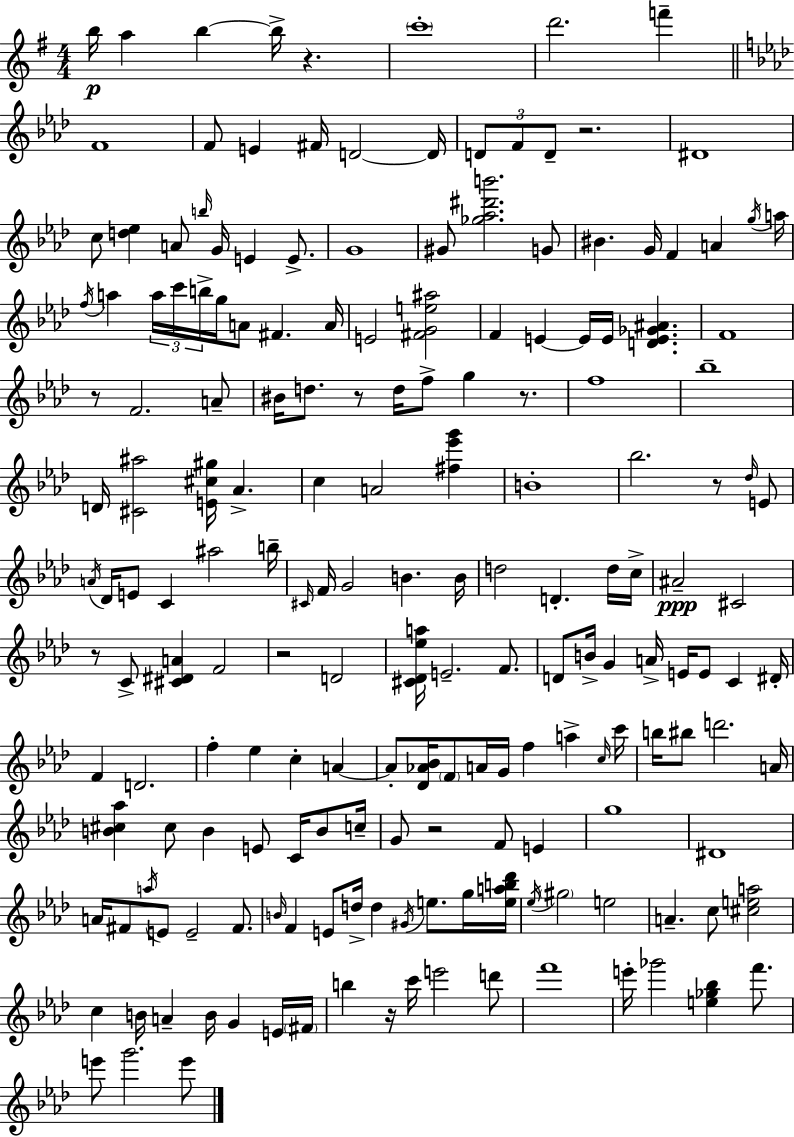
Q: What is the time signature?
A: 4/4